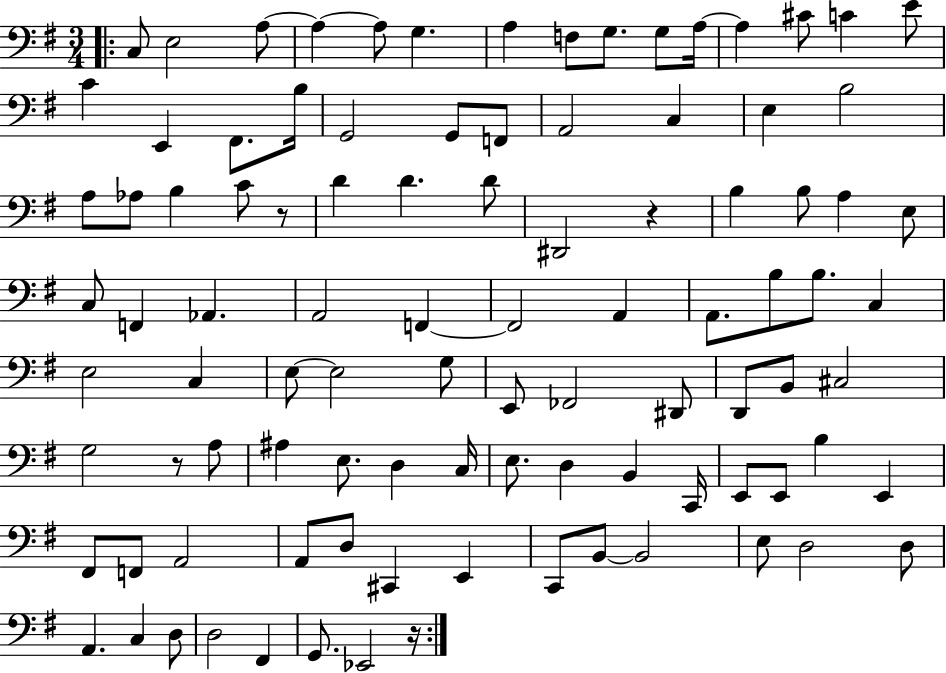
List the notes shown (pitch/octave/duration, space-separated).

C3/e E3/h A3/e A3/q A3/e G3/q. A3/q F3/e G3/e. G3/e A3/s A3/q C#4/e C4/q E4/e C4/q E2/q F#2/e. B3/s G2/h G2/e F2/e A2/h C3/q E3/q B3/h A3/e Ab3/e B3/q C4/e R/e D4/q D4/q. D4/e D#2/h R/q B3/q B3/e A3/q E3/e C3/e F2/q Ab2/q. A2/h F2/q F2/h A2/q A2/e. B3/e B3/e. C3/q E3/h C3/q E3/e E3/h G3/e E2/e Fb2/h D#2/e D2/e B2/e C#3/h G3/h R/e A3/e A#3/q E3/e. D3/q C3/s E3/e. D3/q B2/q C2/s E2/e E2/e B3/q E2/q F#2/e F2/e A2/h A2/e D3/e C#2/q E2/q C2/e B2/e B2/h E3/e D3/h D3/e A2/q. C3/q D3/e D3/h F#2/q G2/e. Eb2/h R/s